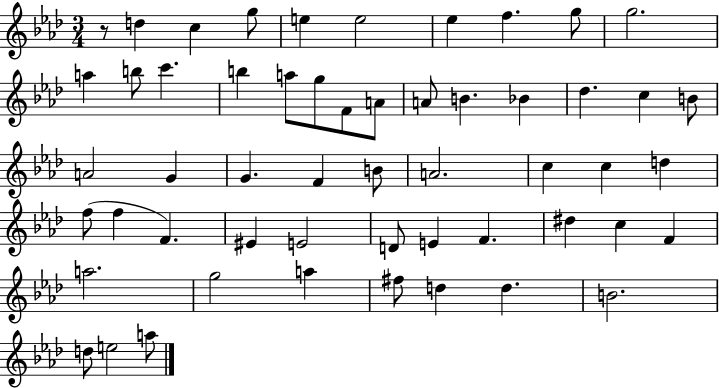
R/e D5/q C5/q G5/e E5/q E5/h Eb5/q F5/q. G5/e G5/h. A5/q B5/e C6/q. B5/q A5/e G5/e F4/e A4/e A4/e B4/q. Bb4/q Db5/q. C5/q B4/e A4/h G4/q G4/q. F4/q B4/e A4/h. C5/q C5/q D5/q F5/e F5/q F4/q. E#4/q E4/h D4/e E4/q F4/q. D#5/q C5/q F4/q A5/h. G5/h A5/q F#5/e D5/q D5/q. B4/h. D5/e E5/h A5/e